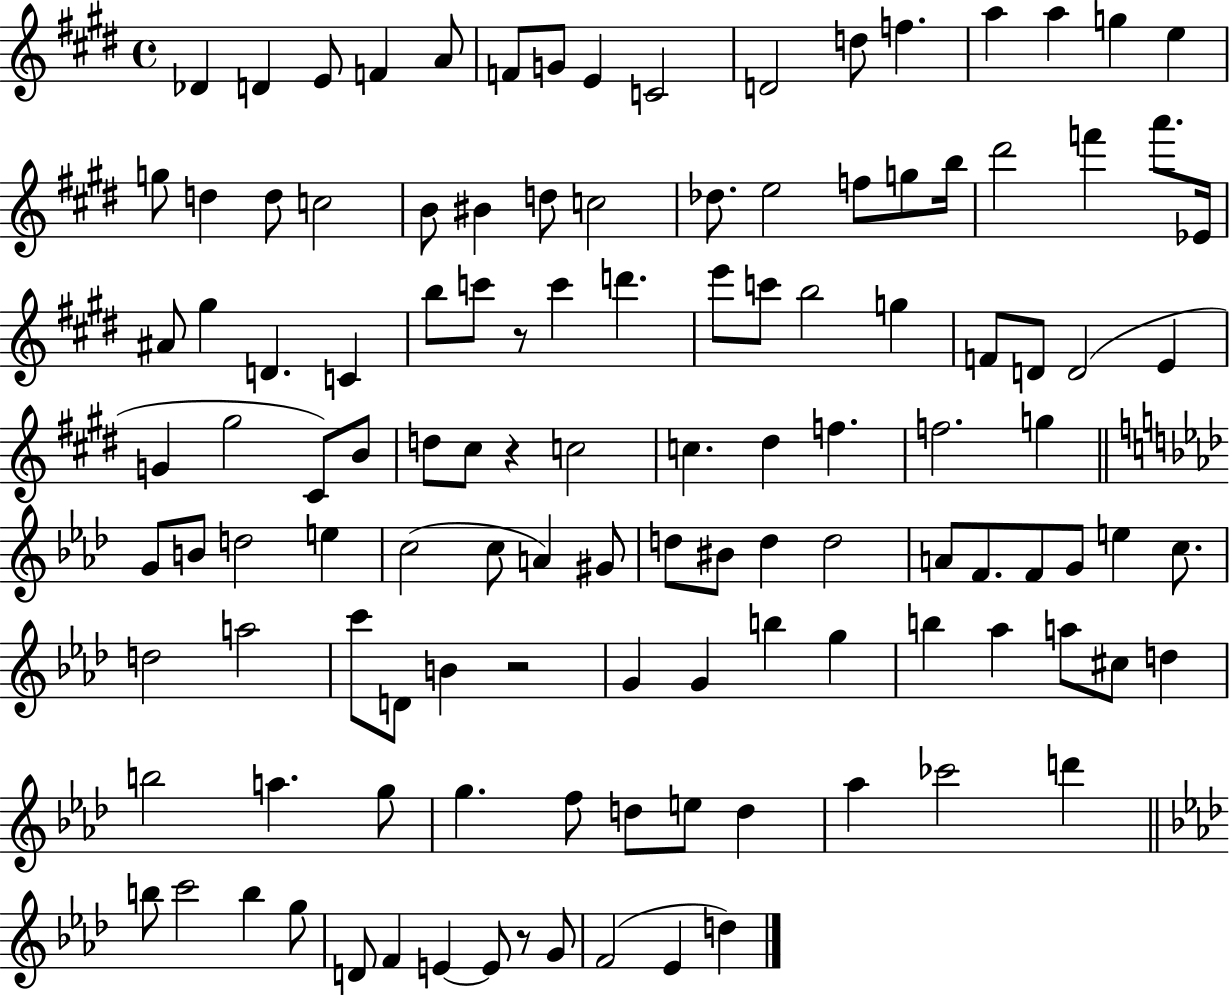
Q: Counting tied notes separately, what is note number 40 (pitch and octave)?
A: C6